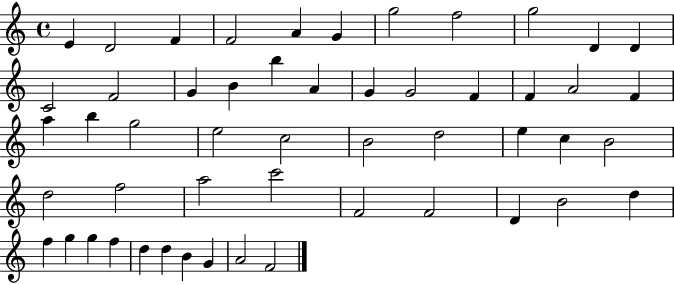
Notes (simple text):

E4/q D4/h F4/q F4/h A4/q G4/q G5/h F5/h G5/h D4/q D4/q C4/h F4/h G4/q B4/q B5/q A4/q G4/q G4/h F4/q F4/q A4/h F4/q A5/q B5/q G5/h E5/h C5/h B4/h D5/h E5/q C5/q B4/h D5/h F5/h A5/h C6/h F4/h F4/h D4/q B4/h D5/q F5/q G5/q G5/q F5/q D5/q D5/q B4/q G4/q A4/h F4/h